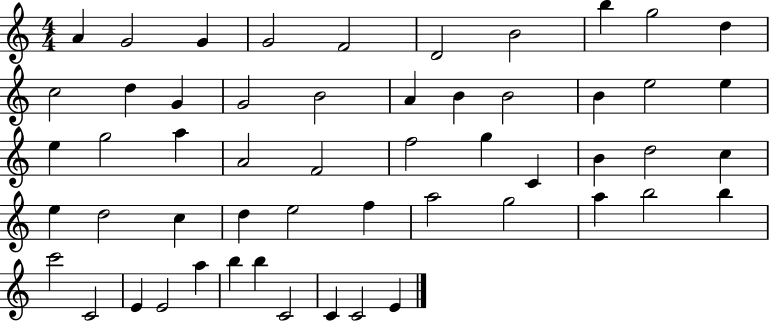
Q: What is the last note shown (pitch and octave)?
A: E4